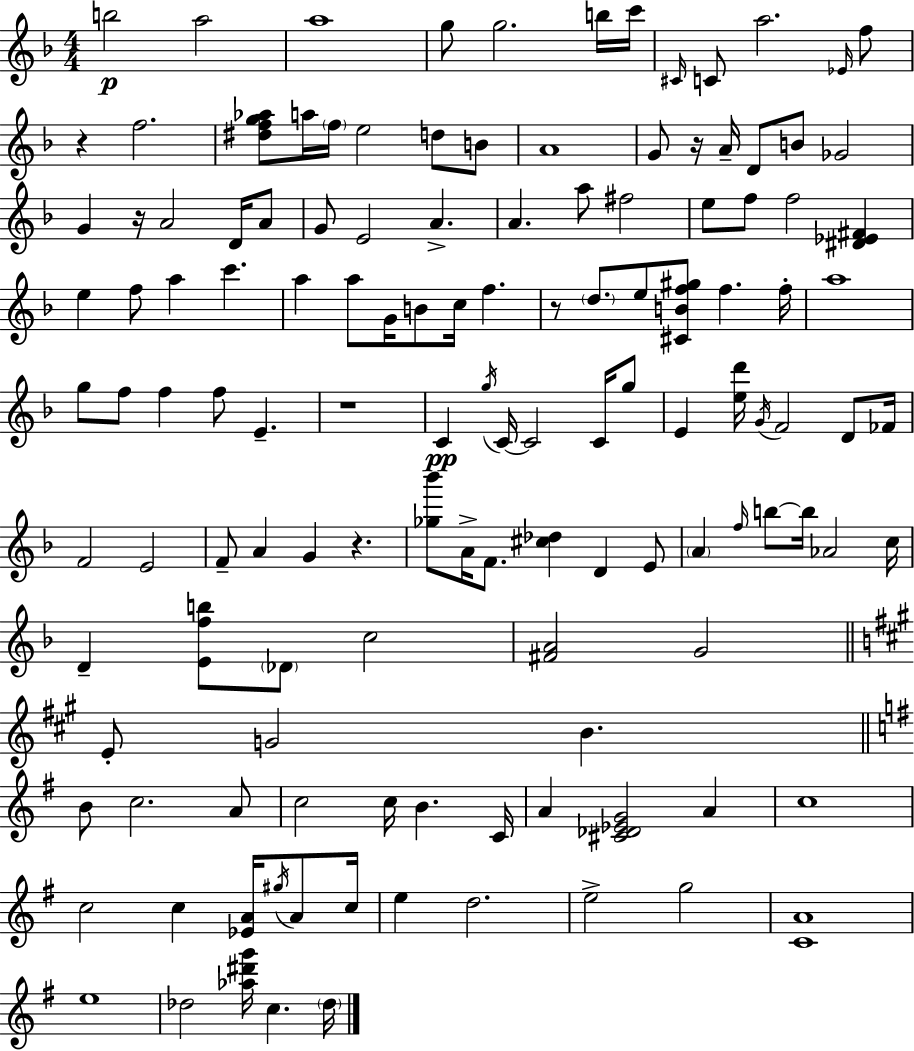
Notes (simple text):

B5/h A5/h A5/w G5/e G5/h. B5/s C6/s {C#4/s} C4/e A5/h. {Eb4/s} F5/e R/q F5/h. [D#5,F5,G5,Ab5]/e A5/s F5/s E5/h D5/e B4/e A4/w G4/e R/s A4/s D4/e B4/e Gb4/h G4/q R/s A4/h D4/s A4/e G4/e E4/h A4/q. A4/q. A5/e F#5/h E5/e F5/e F5/h [D#4,Eb4,F#4]/q E5/q F5/e A5/q C6/q. A5/q A5/e G4/s B4/e C5/s F5/q. R/e D5/e. E5/e [C#4,B4,F5,G#5]/e F5/q. F5/s A5/w G5/e F5/e F5/q F5/e E4/q. R/w C4/q {G5/s} C4/s C4/h C4/s G5/e E4/q [E5,D6]/s {G4/s} F4/h D4/e Fb4/s F4/h E4/h F4/e A4/q G4/q R/q. [Gb5,Bb6]/e A4/s F4/e. [C#5,Db5]/q D4/q E4/e A4/q {F5/s} B5/e B5/s Ab4/h C5/s D4/q [E4,F5,B5]/e Db4/e C5/h [F#4,A4]/h G4/h E4/e G4/h B4/q. B4/e C5/h. A4/e C5/h C5/s B4/q. C4/s A4/q [C#4,Db4,Eb4,G4]/h A4/q C5/w C5/h C5/q [Eb4,A4]/s {G#5/s} A4/e C5/s E5/q D5/h. E5/h G5/h [C4,A4]/w E5/w Db5/h [Ab5,D#6,G6]/s C5/q. Db5/s